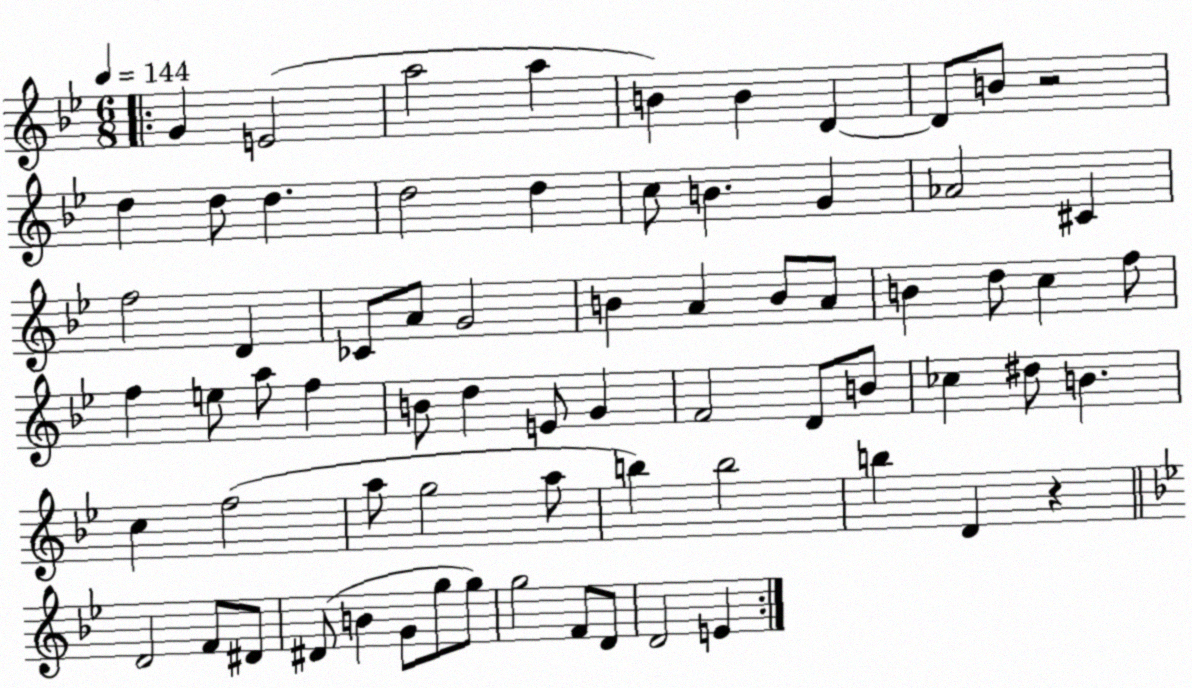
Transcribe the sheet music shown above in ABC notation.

X:1
T:
M:6/8
L:1/8
Q:1/4=144
K:Bb
|: G2 (=E4 | a4 a2 | =B2) =B2 D2- | D =B z4 |
d2 d d3 | d4 d2 | c =B3 G2 | _A4 ^C2 |
f4 D2 | _C A G4 | =B2 A2 =B A | =B2 d c2 f |
f2 =e a f2 | =B d2 =E G2 | F4 D =B | _c2 ^d =B3 |
c2 (f4 | a g4 a | =b2) =b4 | =b2 D2 z2 ||
K:Bb
D4 F ^D | (^D =B2 G g g) | g4 F D | D4 =E2 :|